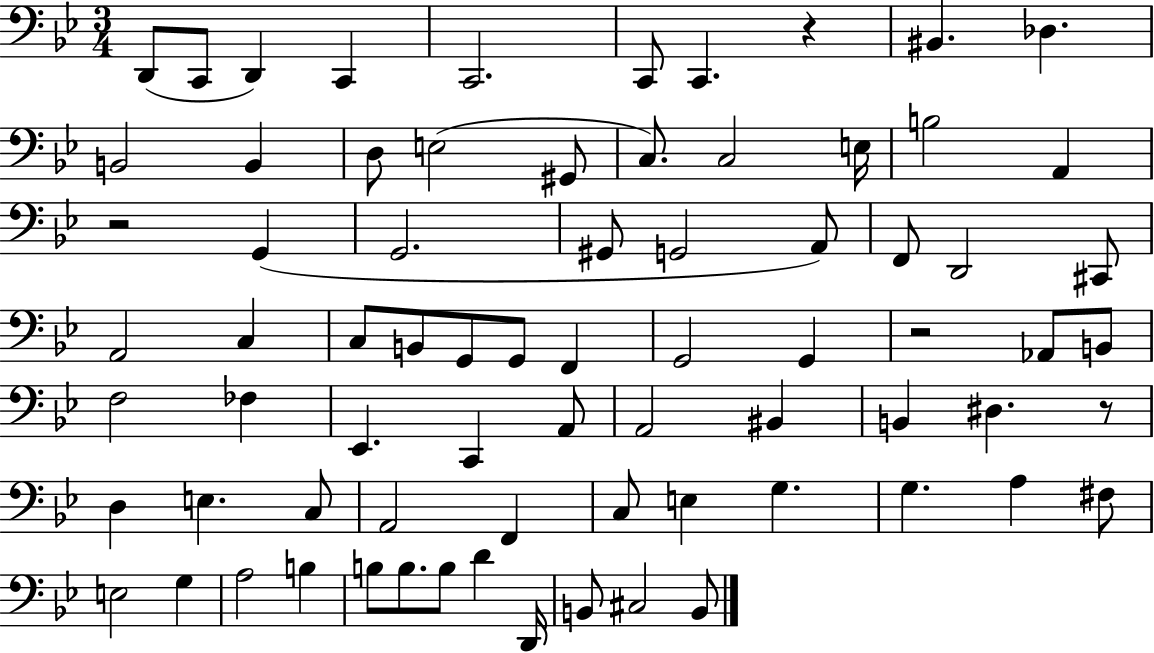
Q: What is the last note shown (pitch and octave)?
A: B2